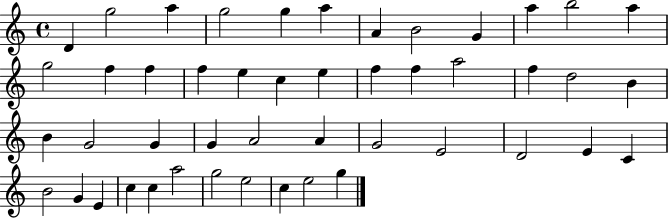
X:1
T:
M:C
L:1/8
K:C
D2 g4 a2 | g4 g2 a2 | A2 B4 G2 | a2 b4 a2 |
g4 f2 f2 | f2 e2 c2 e2 | f2 f2 a4 | f2 d4 B2 |
B2 G4 G2 | G2 A4 A2 | G4 E4 | D4 E2 C2 |
B4 G2 E2 | c2 c2 a4 | g4 e4 | c2 e4 g2 |]